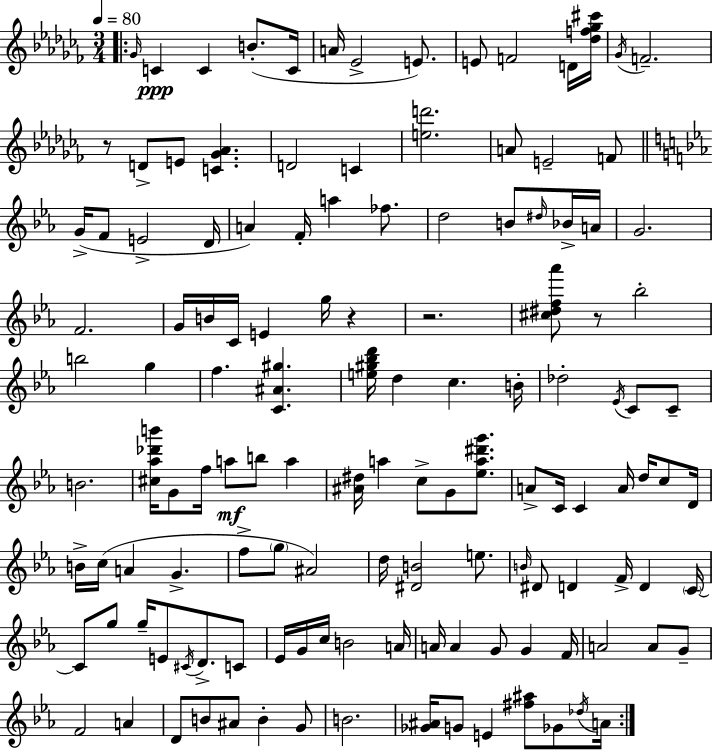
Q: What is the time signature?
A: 3/4